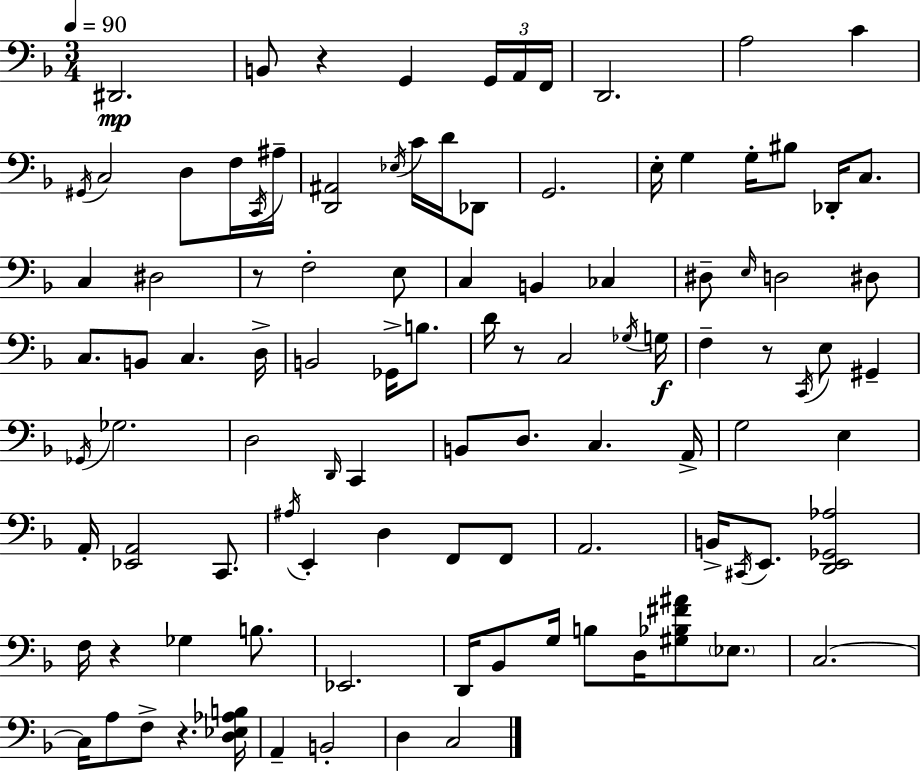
{
  \clef bass
  \numericTimeSignature
  \time 3/4
  \key d \minor
  \tempo 4 = 90
  dis,2.\mp | b,8 r4 g,4 \tuplet 3/2 { g,16 a,16 f,16 } | d,2. | a2 c'4 | \break \acciaccatura { gis,16 } c2 d8 f16 \acciaccatura { c,16 } ais16-- | <d, ais,>2 \acciaccatura { ees16 } c'16 d'16 des,8 | g,2. | e16-. g4 g16-. bis8 des,16-. c8. | \break c4 dis2 | r8 f2-. e8 | c4 b,4 ces4 | dis8-- \grace { e16 } d2 dis8 | \break c8. b,8 c4. d16-> | b,2 ges,16-> b8. | d'16 r8 c2 \acciaccatura { ges16 } g16\f | f4-- r8 \acciaccatura { c,16 } e8 gis,4-- | \break \acciaccatura { ges,16 } ges2. | d2 \grace { d,16 } c,4 | b,8 d8. c4. a,16-> | g2 e4 | \break a,16-. <ees, a,>2 c,8. | \acciaccatura { ais16 } e,4-. d4 f,8 f,8 | a,2. | b,16-> \acciaccatura { cis,16 } e,8. <d, e, ges, aes>2 | \break f16 r4 ges4 b8. | ees,2. | d,16 bes,8 g16 b8 d16 <gis bes fis' ais'>8 \parenthesize ees8. | c2.~ | \break c16 a8 f8-> r4. <d ees aes b>16 | a,4-- b,2-. | d4 c2 | \bar "|."
}